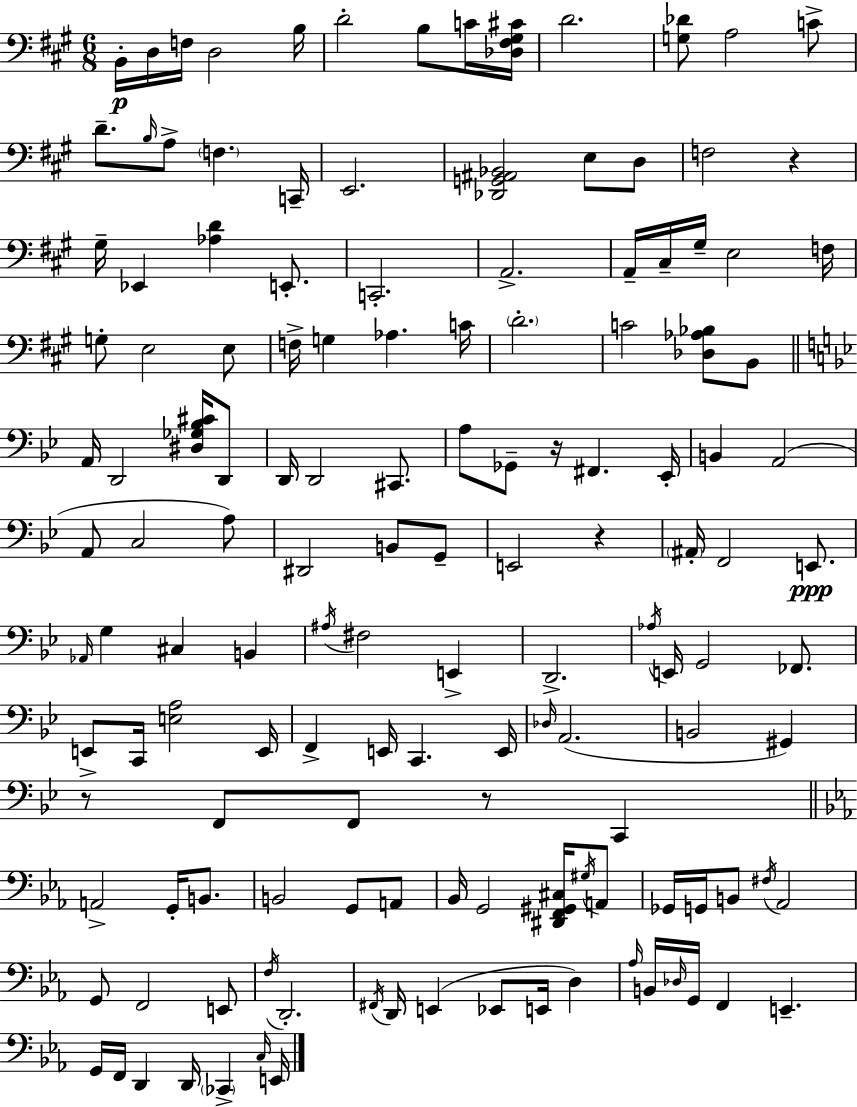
B2/s D3/s F3/s D3/h B3/s D4/h B3/e C4/s [Db3,F#3,G#3,C#4]/s D4/h. [G3,Db4]/e A3/h C4/e D4/e. {B3/s} A3/e F3/q. C2/s E2/h. [Db2,G2,A#2,Bb2]/h E3/e D3/e F3/h R/q G#3/s Eb2/q [Ab3,D4]/q E2/e. C2/h. A2/h. A2/s C#3/s G#3/s E3/h F3/s G3/e E3/h E3/e F3/s G3/q Ab3/q. C4/s D4/h. C4/h [Db3,Ab3,Bb3]/e B2/e A2/s D2/h [D#3,Gb3,Bb3,C#4]/s D2/e D2/s D2/h C#2/e. A3/e Gb2/e R/s F#2/q. Eb2/s B2/q A2/h A2/e C3/h A3/e D#2/h B2/e G2/e E2/h R/q A#2/s F2/h E2/e. {Ab2/s} G3/q C#3/q B2/q {A#3/s} F#3/h E2/q D2/h. {Ab3/s} E2/s G2/h Fb2/e. E2/e C2/s [E3,A3]/h E2/s F2/q E2/s C2/q. E2/s {Db3/s} A2/h. B2/h G#2/q R/e F2/e F2/e R/e C2/q A2/h G2/s B2/e. B2/h G2/e A2/e Bb2/s G2/h [D#2,F2,G#2,C#3]/s {G#3/s} A2/e Gb2/s G2/s B2/e {F#3/s} Ab2/h G2/e F2/h E2/e {F3/s} D2/h. {F#2/s} D2/s E2/q Eb2/e E2/s D3/q {Ab3/s} B2/s {Db3/s} G2/s F2/q E2/q. G2/s F2/s D2/q D2/s Cb2/q {C3/s} E2/s